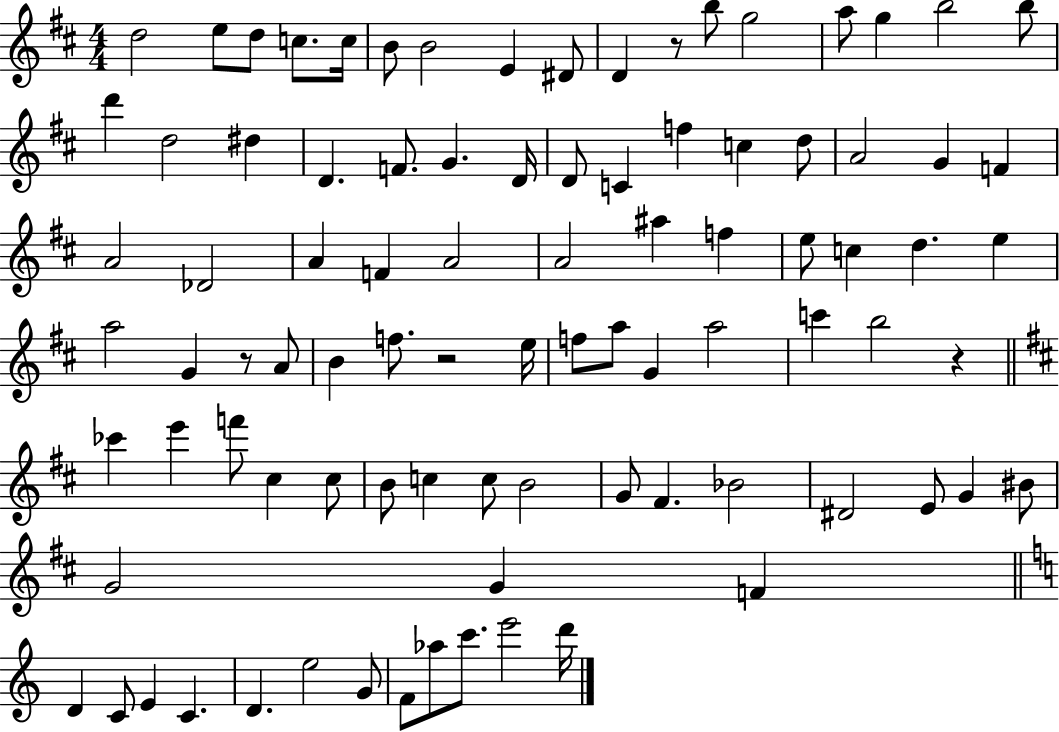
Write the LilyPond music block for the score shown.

{
  \clef treble
  \numericTimeSignature
  \time 4/4
  \key d \major
  d''2 e''8 d''8 c''8. c''16 | b'8 b'2 e'4 dis'8 | d'4 r8 b''8 g''2 | a''8 g''4 b''2 b''8 | \break d'''4 d''2 dis''4 | d'4. f'8. g'4. d'16 | d'8 c'4 f''4 c''4 d''8 | a'2 g'4 f'4 | \break a'2 des'2 | a'4 f'4 a'2 | a'2 ais''4 f''4 | e''8 c''4 d''4. e''4 | \break a''2 g'4 r8 a'8 | b'4 f''8. r2 e''16 | f''8 a''8 g'4 a''2 | c'''4 b''2 r4 | \break \bar "||" \break \key d \major ces'''4 e'''4 f'''8 cis''4 cis''8 | b'8 c''4 c''8 b'2 | g'8 fis'4. bes'2 | dis'2 e'8 g'4 bis'8 | \break g'2 g'4 f'4 | \bar "||" \break \key c \major d'4 c'8 e'4 c'4. | d'4. e''2 g'8 | f'8 aes''8 c'''8. e'''2 d'''16 | \bar "|."
}